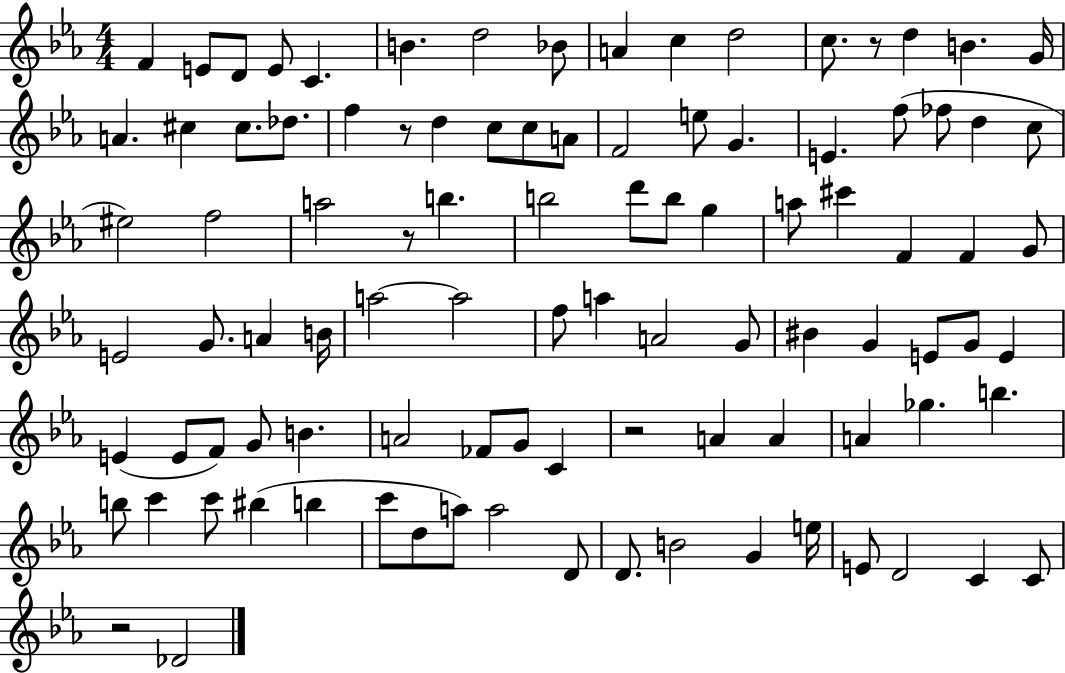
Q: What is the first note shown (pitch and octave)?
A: F4